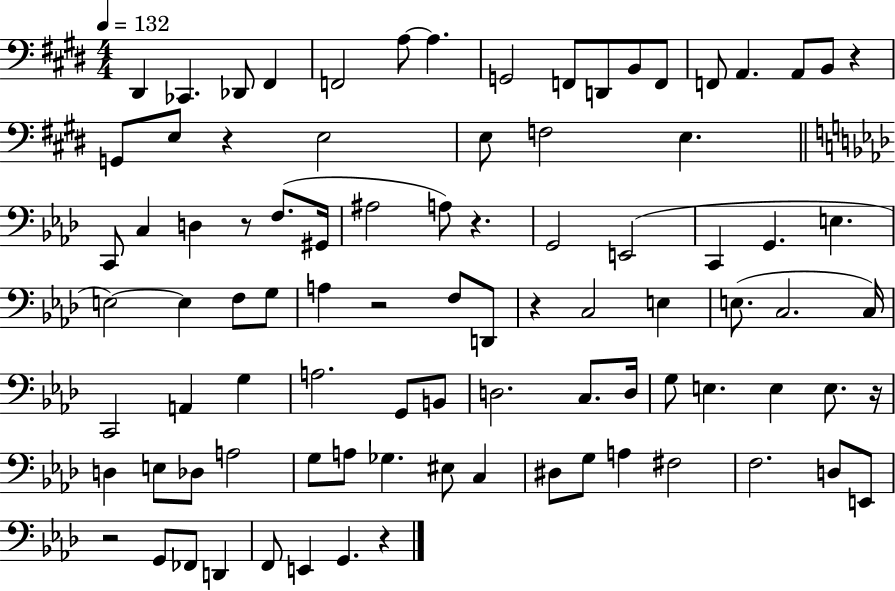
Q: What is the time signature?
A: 4/4